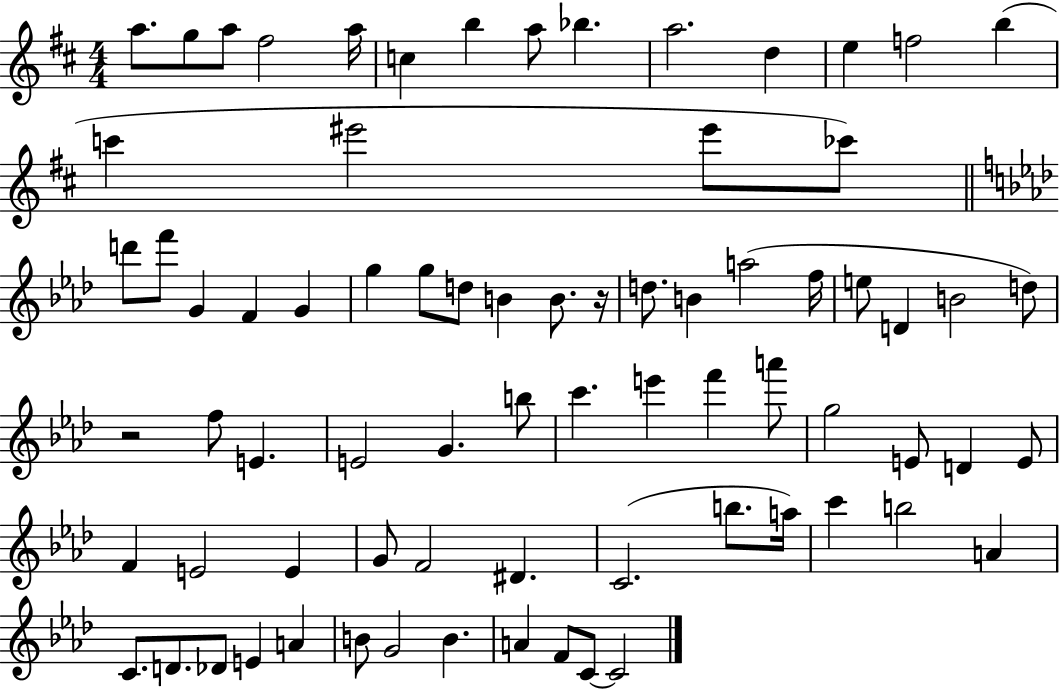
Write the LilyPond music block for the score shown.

{
  \clef treble
  \numericTimeSignature
  \time 4/4
  \key d \major
  a''8. g''8 a''8 fis''2 a''16 | c''4 b''4 a''8 bes''4. | a''2. d''4 | e''4 f''2 b''4( | \break c'''4 eis'''2 eis'''8 ces'''8) | \bar "||" \break \key aes \major d'''8 f'''8 g'4 f'4 g'4 | g''4 g''8 d''8 b'4 b'8. r16 | d''8. b'4 a''2( f''16 | e''8 d'4 b'2 d''8) | \break r2 f''8 e'4. | e'2 g'4. b''8 | c'''4. e'''4 f'''4 a'''8 | g''2 e'8 d'4 e'8 | \break f'4 e'2 e'4 | g'8 f'2 dis'4. | c'2.( b''8. a''16) | c'''4 b''2 a'4 | \break c'8. d'8. des'8 e'4 a'4 | b'8 g'2 b'4. | a'4 f'8 c'8~ c'2 | \bar "|."
}